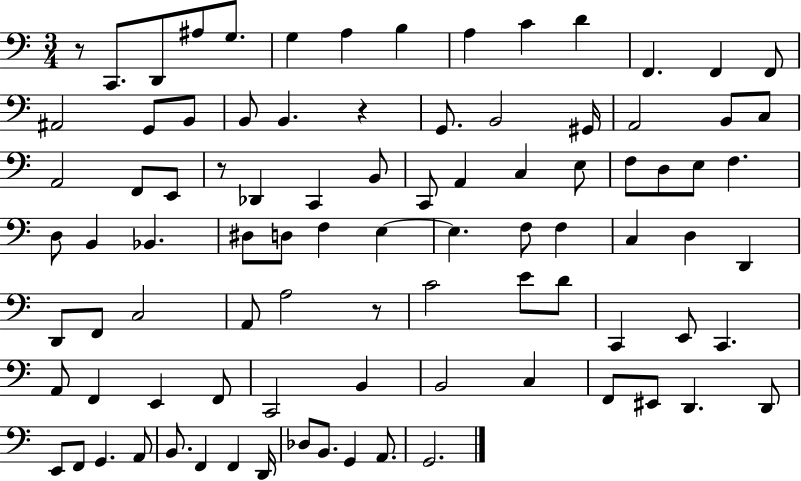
{
  \clef bass
  \numericTimeSignature
  \time 3/4
  \key c \major
  r8 c,8. d,8 ais8 g8. | g4 a4 b4 | a4 c'4 d'4 | f,4. f,4 f,8 | \break ais,2 g,8 b,8 | b,8 b,4. r4 | g,8. b,2 gis,16 | a,2 b,8 c8 | \break a,2 f,8 e,8 | r8 des,4 c,4 b,8 | c,8 a,4 c4 e8 | f8 d8 e8 f4. | \break d8 b,4 bes,4. | dis8 d8 f4 e4~ | e4. f8 f4 | c4 d4 d,4 | \break d,8 f,8 c2 | a,8 a2 r8 | c'2 e'8 d'8 | c,4 e,8 c,4. | \break a,8 f,4 e,4 f,8 | c,2 b,4 | b,2 c4 | f,8 eis,8 d,4. d,8 | \break e,8 f,8 g,4. a,8 | b,8. f,4 f,4 d,16 | des8 b,8. g,4 a,8. | g,2. | \break \bar "|."
}